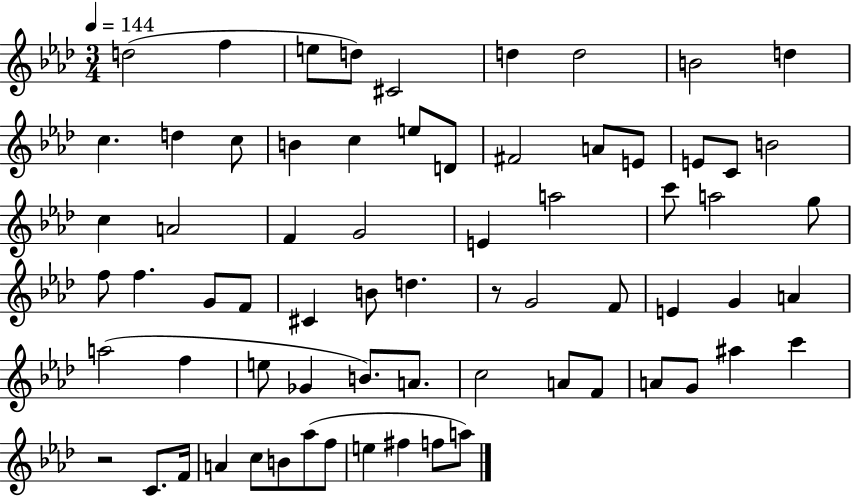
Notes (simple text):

D5/h F5/q E5/e D5/e C#4/h D5/q D5/h B4/h D5/q C5/q. D5/q C5/e B4/q C5/q E5/e D4/e F#4/h A4/e E4/e E4/e C4/e B4/h C5/q A4/h F4/q G4/h E4/q A5/h C6/e A5/h G5/e F5/e F5/q. G4/e F4/e C#4/q B4/e D5/q. R/e G4/h F4/e E4/q G4/q A4/q A5/h F5/q E5/e Gb4/q B4/e. A4/e. C5/h A4/e F4/e A4/e G4/e A#5/q C6/q R/h C4/e. F4/s A4/q C5/e B4/e Ab5/e F5/e E5/q F#5/q F5/e A5/e